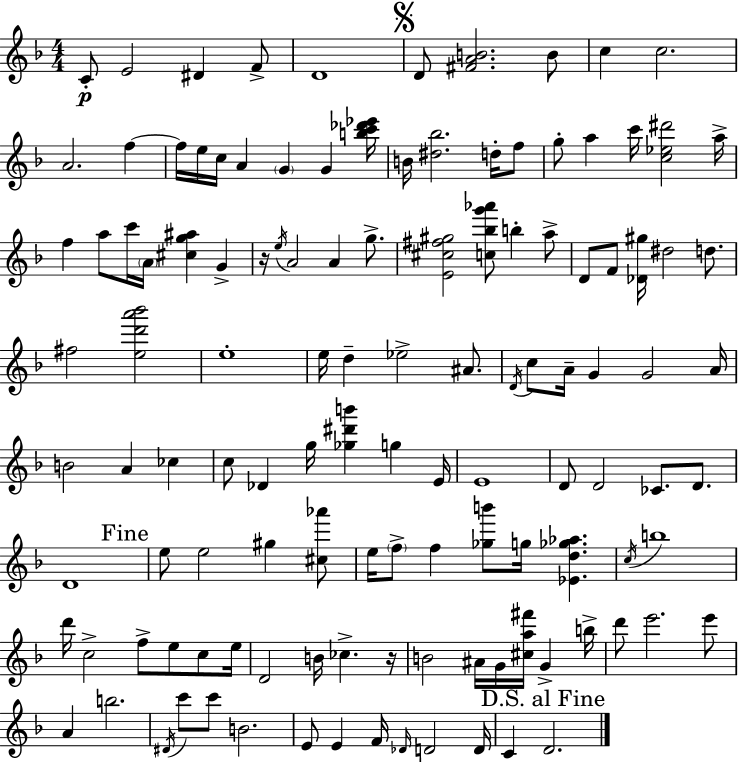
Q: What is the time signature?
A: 4/4